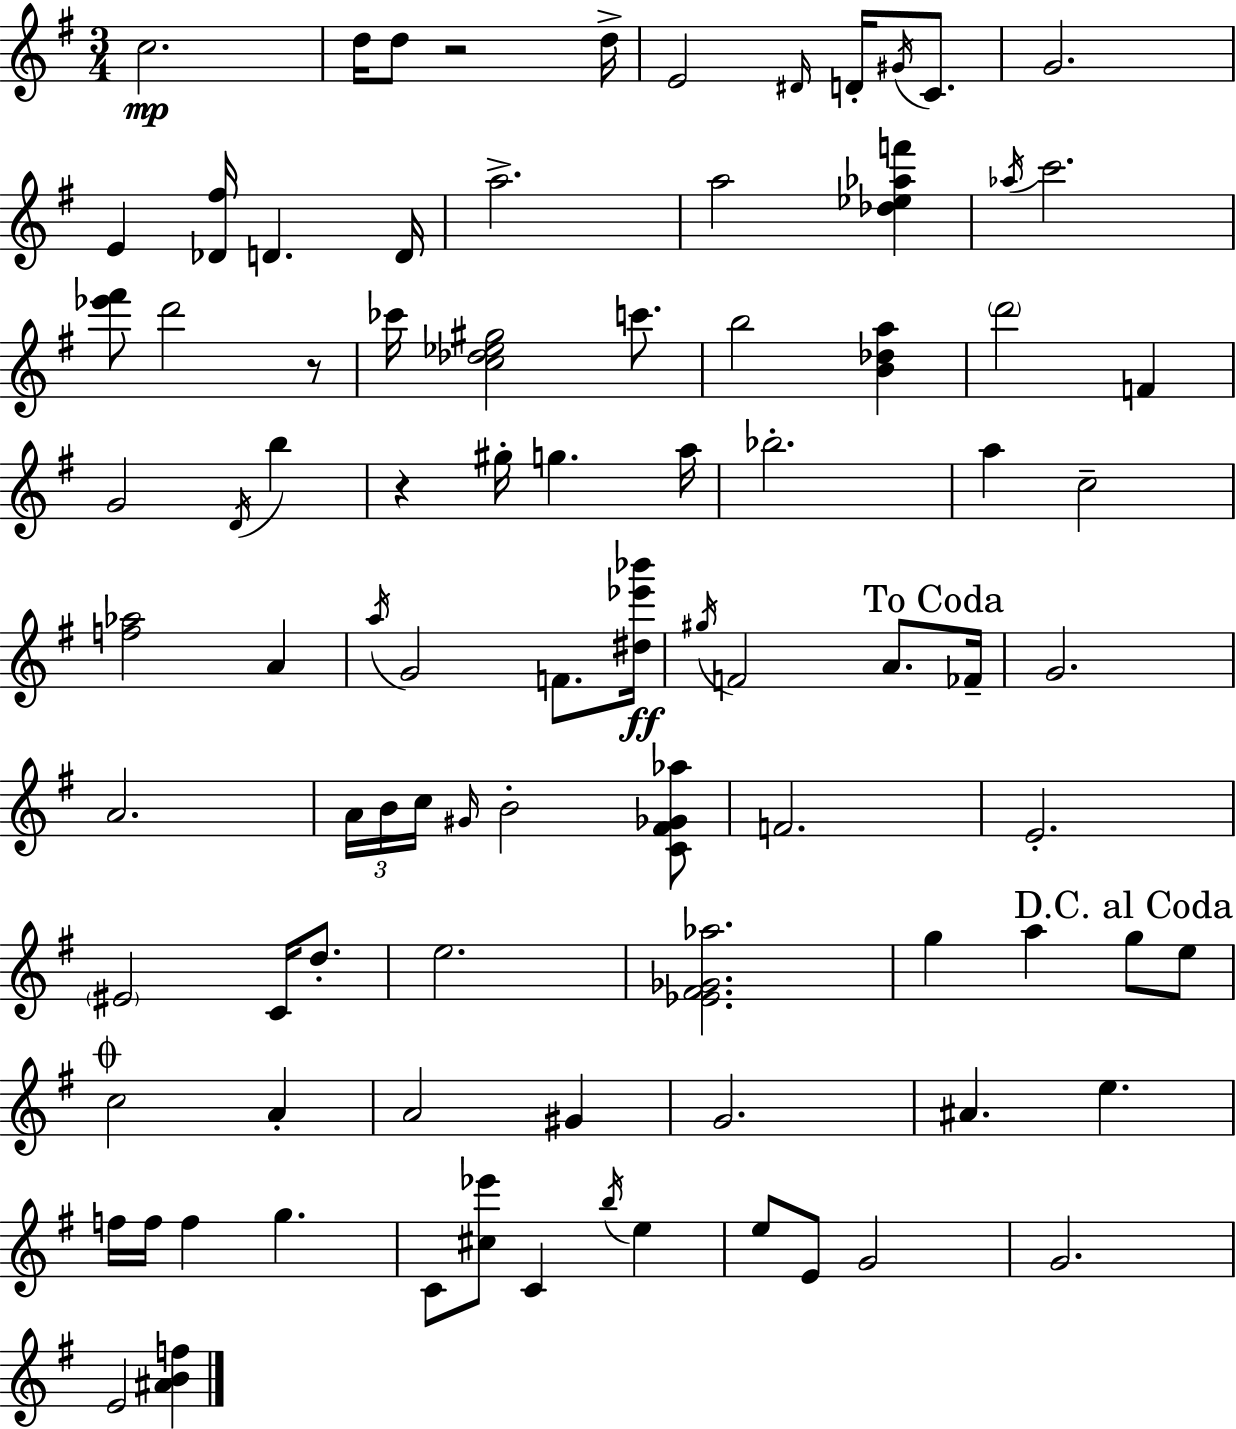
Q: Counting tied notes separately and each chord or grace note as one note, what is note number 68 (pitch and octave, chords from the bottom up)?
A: A4